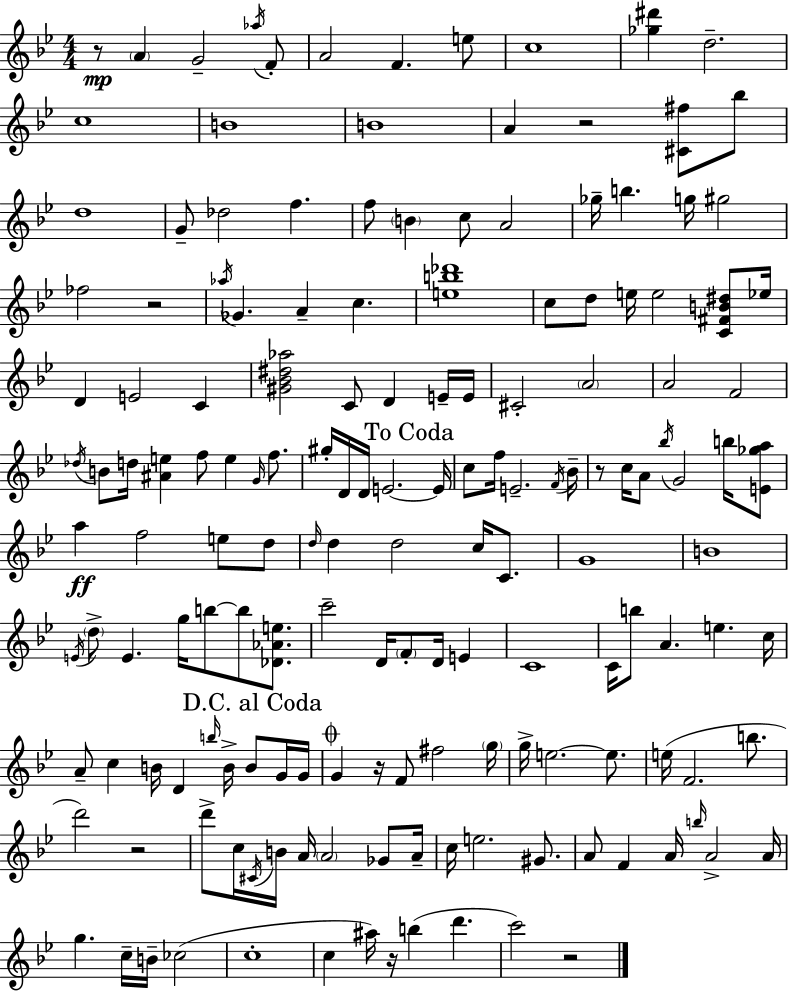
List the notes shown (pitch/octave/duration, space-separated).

R/e A4/q G4/h {Ab5/s} F4/e A4/h F4/q. E5/e C5/w [Gb5,D#6]/q D5/h. C5/w B4/w B4/w A4/q R/h [C#4,F#5]/e Bb5/e D5/w G4/e Db5/h F5/q. F5/e B4/q C5/e A4/h Gb5/s B5/q. G5/s G#5/h Fb5/h R/h {Ab5/s} Gb4/q. A4/q C5/q. [E5,B5,Db6]/w C5/e D5/e E5/s E5/h [C4,F#4,B4,D#5]/e Eb5/s D4/q E4/h C4/q [G#4,Bb4,D#5,Ab5]/h C4/e D4/q E4/s E4/s C#4/h A4/h A4/h F4/h {Db5/s} B4/e D5/s [A#4,E5]/q F5/e E5/q {G4/s} F5/e. G#5/s D4/s D4/s E4/h. E4/s C5/e F5/s E4/h. {F4/s} Bb4/s R/e C5/s A4/e {Bb5/s} G4/h B5/s [E4,Gb5,A5]/e A5/q F5/h E5/e D5/e {D5/s} D5/q D5/h C5/s C4/e. G4/w B4/w {E4/s} D5/e E4/q. G5/s B5/e B5/e [Db4,Ab4,E5]/e. C6/h D4/s F4/e D4/s E4/q C4/w C4/s B5/e A4/q. E5/q. C5/s A4/e C5/q B4/s D4/q {B5/s} B4/s B4/e G4/s G4/s G4/q R/s F4/e F#5/h G5/s G5/s E5/h. E5/e. E5/s F4/h. B5/e. D6/h R/h D6/e C5/s {C#4/s} B4/s A4/s A4/h Gb4/e A4/s C5/s E5/h. G#4/e. A4/e F4/q A4/s {B5/s} A4/h A4/s G5/q. C5/s B4/s Cb5/h C5/w C5/q A#5/s R/s B5/q D6/q. C6/h R/h